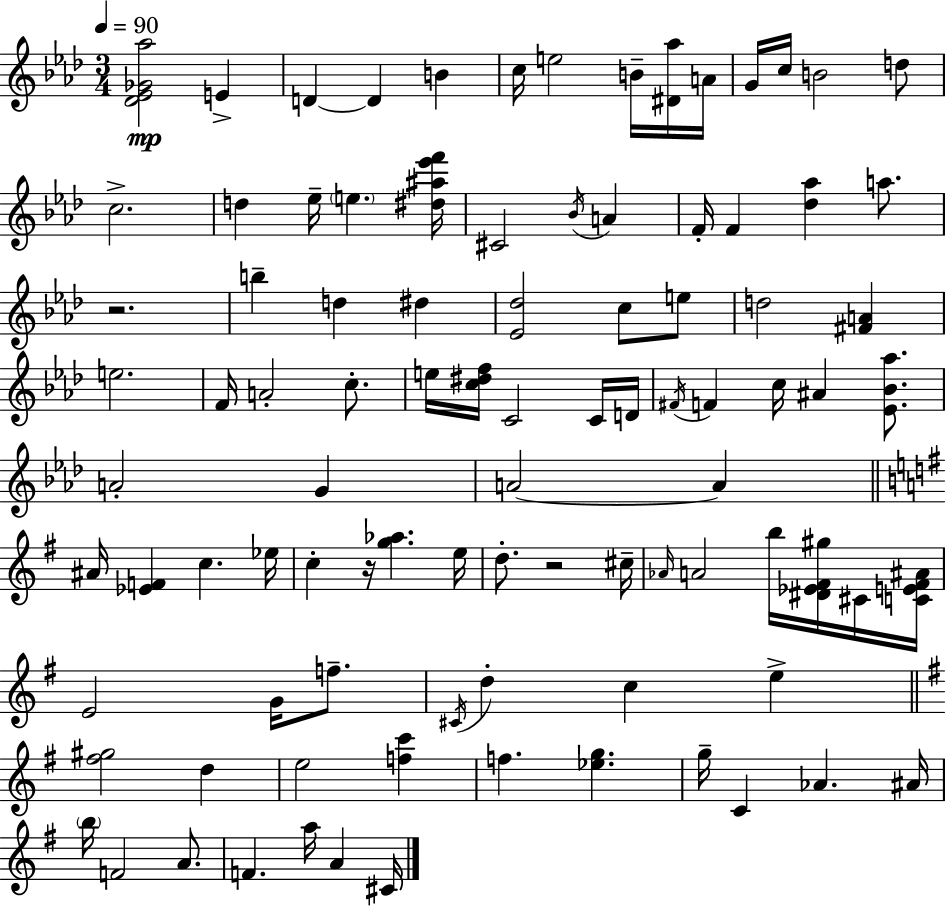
X:1
T:
M:3/4
L:1/8
Q:1/4=90
K:Fm
!mp![DE_Ga]4 !accent!=E2 | =D2- =D2 =B2 | c/2 =e4 !tenuto!=B/2 [^Da]/2 =A/2 | G/2 c/2 =B4 =d |
!accent!c6 | =d2 !tenuto!e/2 =e3 [^d^a_e'f']/2 | ^C4 {/B/2} =A2 | .F/2 F2 [da]2 =a3/2 |
z6 | !tenuto!=b2 =d2 ^d2 | [Ed]4 c =e | =d4 [^F=A]2 |
=e6 | F/2 .=A4 .c3/2 | =e/2 [c^df]/2 C4 C/2 =D/2 | {/^F/2} =F2 c/2 ^A2 [EB_a]3/2 |
.=A4 G2 | =A4- =A2 ||
K:Em
^A/2 [_E=F]2 c3 _e/2 | .c2 z/2 [g_a]3 e/2 | .d3/2 z4 !tenuto!^c/2 | {_A/2} =A4 b/2 [^D_EF^g]/2 ^C/2 [=C=EF^A]/2 |
E4 G/2 !tenuto!=f3/2 | {/^C/2} .d2 =c2 !accent!e2 ||
K:G
[f^g]4 d2 | e4 [=fc']2 | =f3 [_eg]3 | !tenuto!g/2 C2 _A3 ^A/2 |
b/2 =F4 A3/2 | =F3 a/2 A2 ^C/2 |]